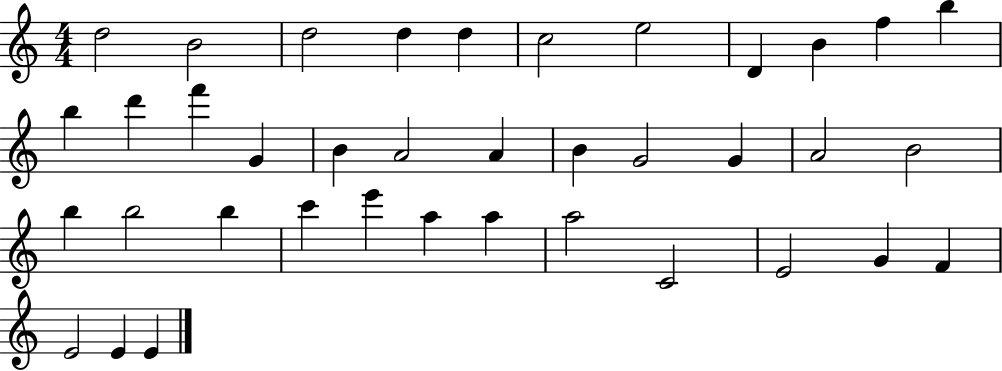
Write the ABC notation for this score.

X:1
T:
M:4/4
L:1/8
K:C
d4 B4 | d4 d2 d2 | c4 e4 | D2 B2 f2 b2 |
b2 d'2 f'2 G2 | B2 A4 A2 | B2 G4 G2 | A4 B4 |
b2 b4 b2 | c'2 e'2 a2 a2 | a4 C4 | E4 G2 F2 |
E4 E2 E2 |]